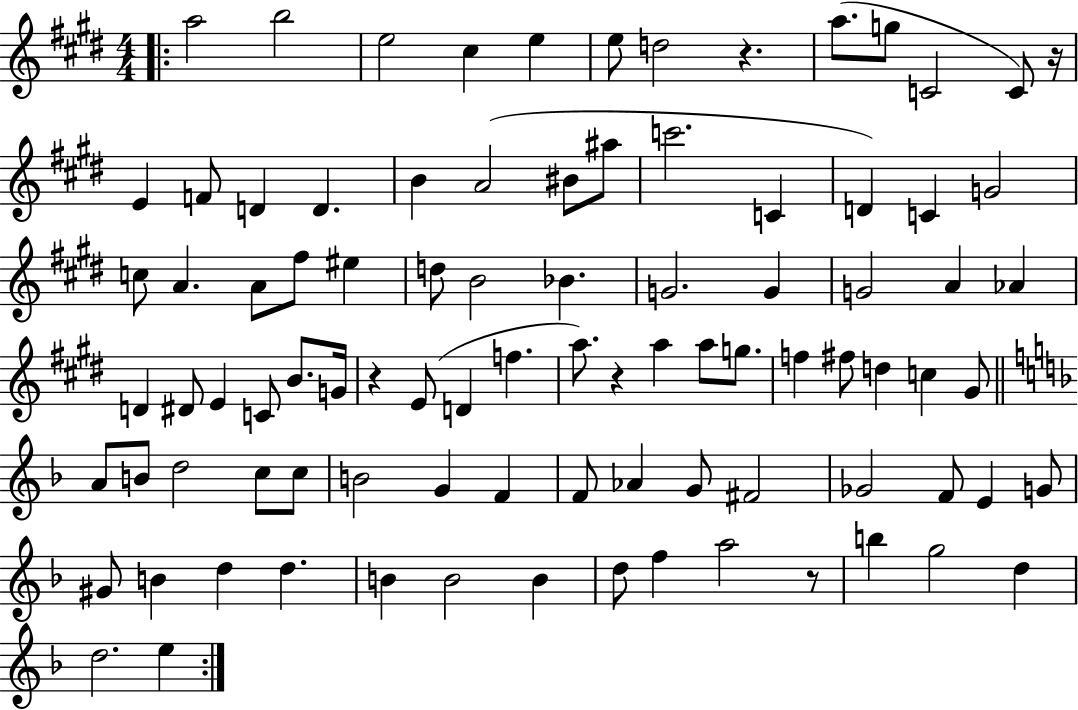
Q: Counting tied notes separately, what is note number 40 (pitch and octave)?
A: E4